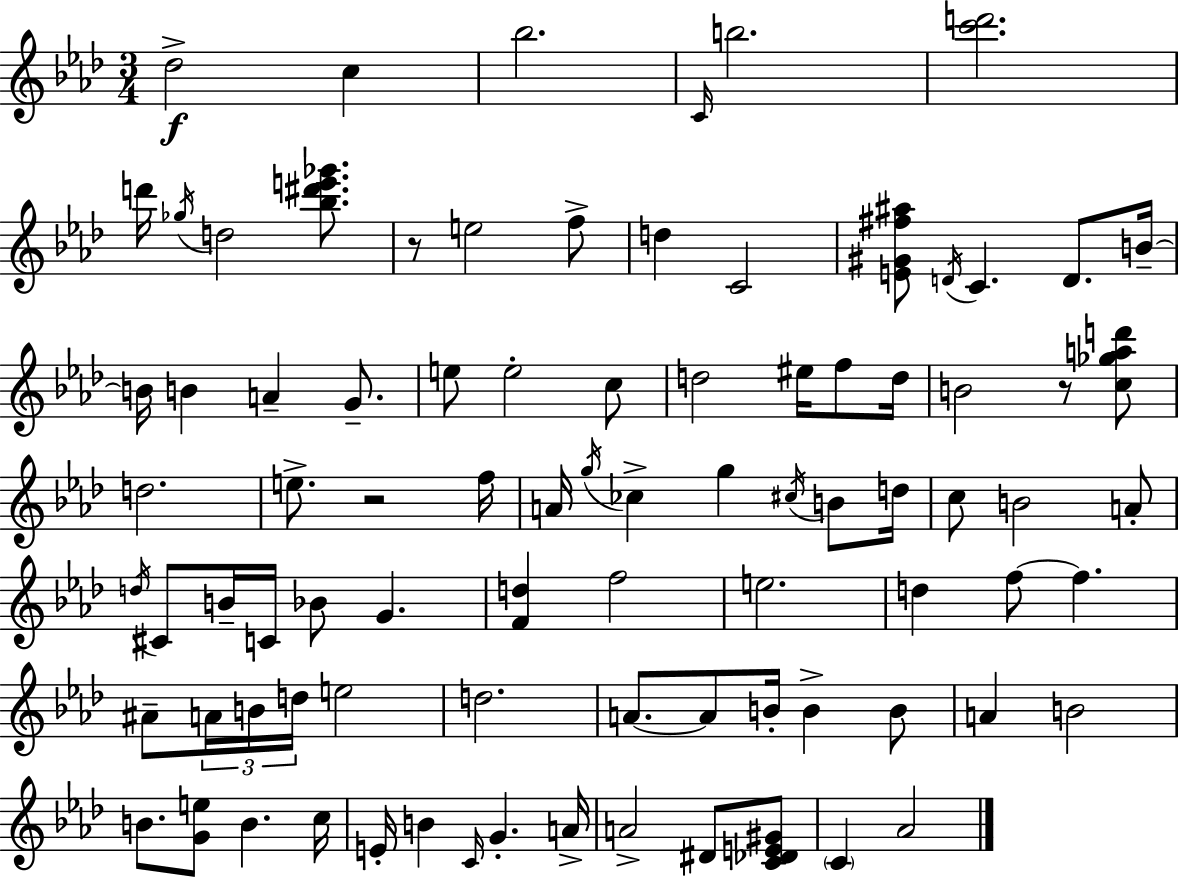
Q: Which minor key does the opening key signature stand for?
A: F minor